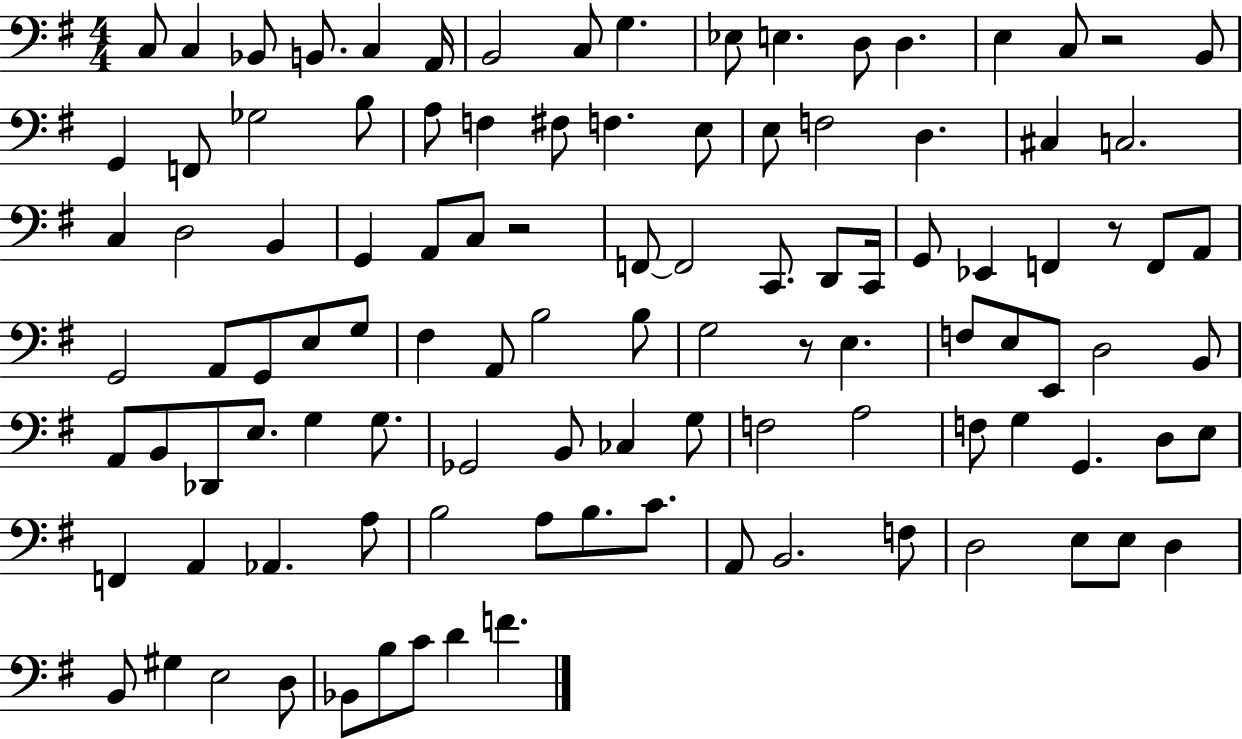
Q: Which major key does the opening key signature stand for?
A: G major